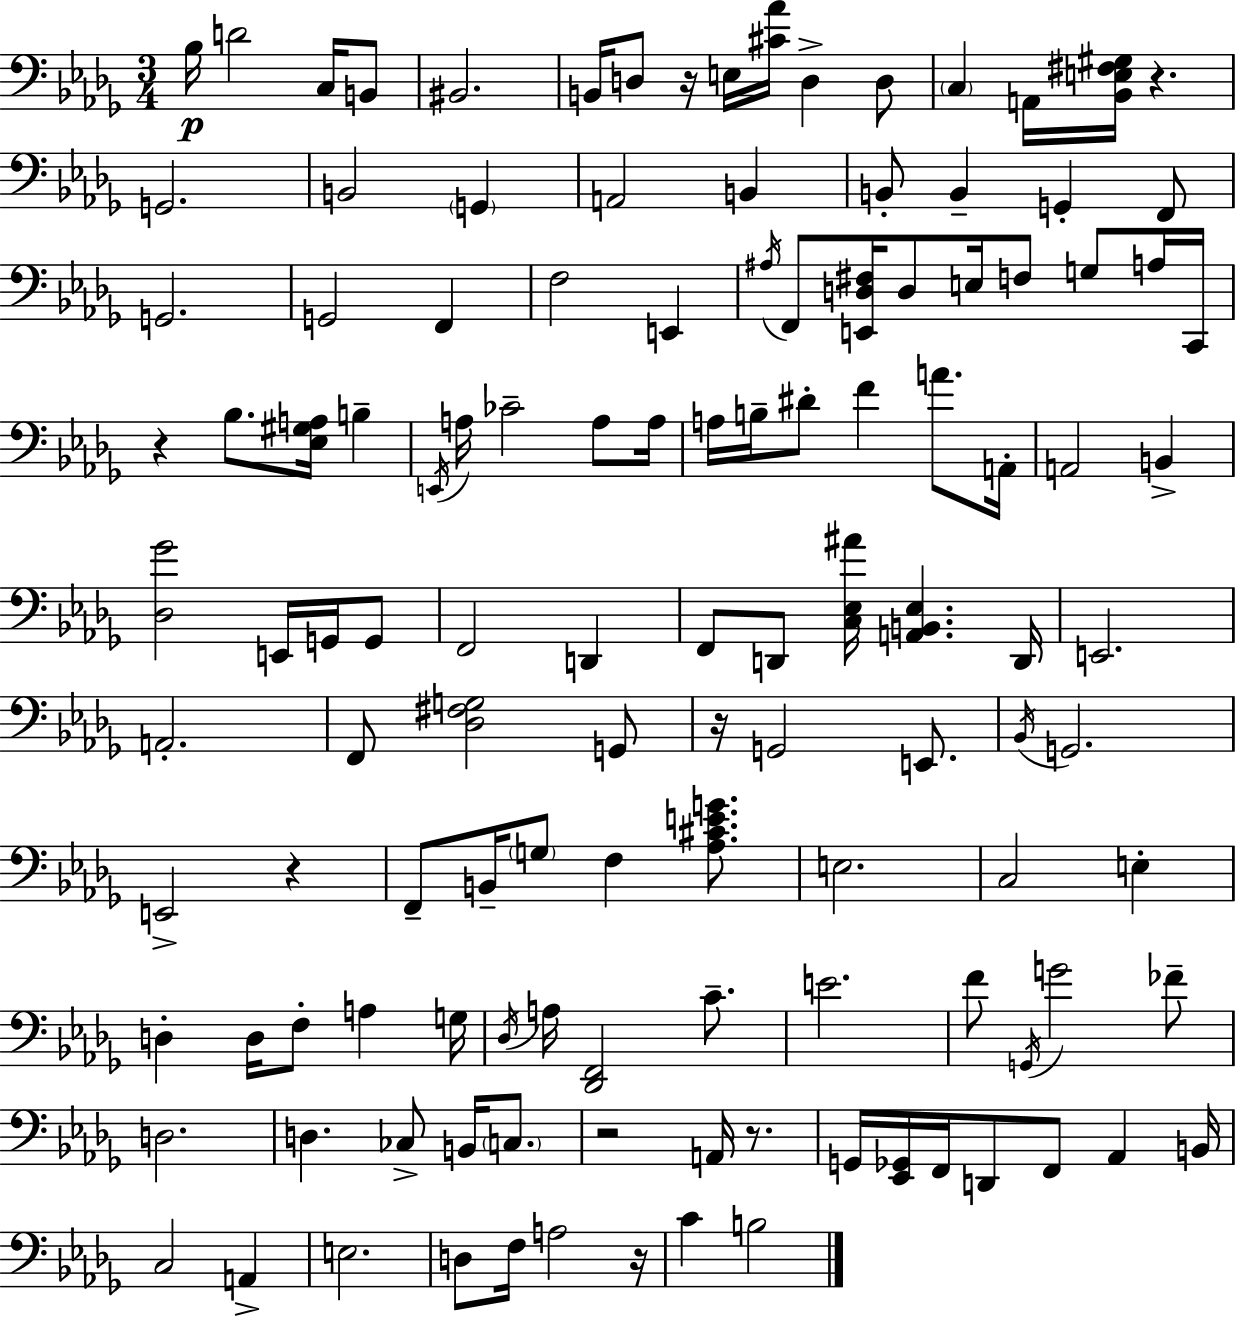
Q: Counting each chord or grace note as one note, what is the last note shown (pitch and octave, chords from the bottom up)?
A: B3